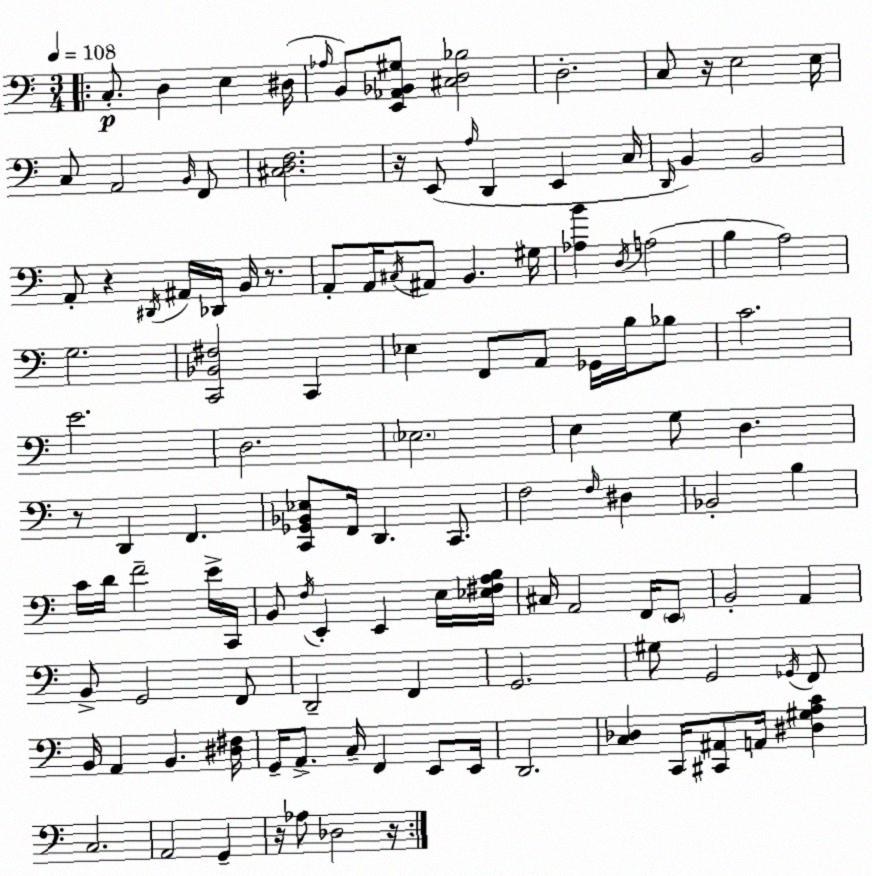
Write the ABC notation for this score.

X:1
T:
M:3/4
L:1/8
Q:1/4=108
K:Am clef=bass
|: !p!.C,3/2 D,2 E,2 (^D,/2 | {_A,/2} B,,) [E,,_A,,_B,,^G,] [^C,D,_B,]4 | .D,6 | C, z/2 E,4 E,/2 |
C, A,,4 {B,,/2} F,, | [^C,D,F,]6 | z/2 (E,, {A,/2} D,,2 E,,2 C,/2 | {D,,/2} B,,2) B,,4 |
.A,, z2 {/^D,,/2} ^A,,/2 _D,,/2 B,,/2 z3/2 | .A,, A,,/2 {/^C,/2} ^A,, B,,3 ^G,/2 | [_A,B]2 {/D,/2} (=A,4 | B,2 A,4) |
G,6 | [C,,_B,,^F,]4 C,,2 | _E,2 F,, A,, _G,,/2 B,/2 _B, | C6 |
E6 | D,6 | _E,6 | E,2 G, D,3 |
z D,,2 F,,3 | [C,,_G,,_B,,_E,] F,,/2 D,,3 C,,3/2 | F,4 {F,/2} ^D,2 | ._B,,4 =B,2 |
C/2 D/2 !tenuto!F4 !accent!E/2 C,,/2 | B,, {/F,/2} .E,,2 E,,2 E,/2 [_E,^F,A,B,]/2 | ^C,/2 A,,4 F,,/2 E,, | .B,,4 A,,2 |
!accent!B,, G,,4 F,, | !tenuto!D,,4 F,,2 | G,,6 | ^G, =G,,4 {/_G,,/2} F,, |
B,,/2 A,,2 B,,3 [^D,^F,]/2 | !tenuto!G,,/2 !accent!A,,3/2 !tenuto!C,/2 F,,2 E,, E,,/2 | D,,6 | [C,_D,]2 C,,/2 [^C,,^A,,] =A,,/2 [^D,^G,=A,=C]2 |
C,6 | A,,4 !tenuto!G,,2 | z/2 _A, _D,4 z/2 :|